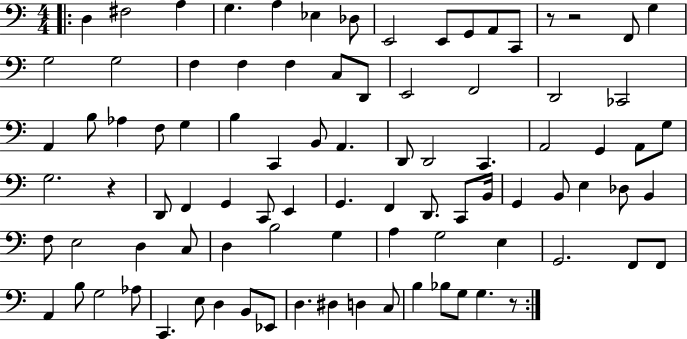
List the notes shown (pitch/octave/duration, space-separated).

D3/q F#3/h A3/q G3/q. A3/q Eb3/q Db3/e E2/h E2/e G2/e A2/e C2/e R/e R/h F2/e G3/q G3/h G3/h F3/q F3/q F3/q C3/e D2/e E2/h F2/h D2/h Cb2/h A2/q B3/e Ab3/q F3/e G3/q B3/q C2/q B2/e A2/q. D2/e D2/h C2/q. A2/h G2/q A2/e G3/e G3/h. R/q D2/e F2/q G2/q C2/e E2/q G2/q. F2/q D2/e. C2/e B2/s G2/q B2/e E3/q Db3/e B2/q F3/e E3/h D3/q C3/e D3/q B3/h G3/q A3/q G3/h E3/q G2/h. F2/e F2/e A2/q B3/e G3/h Ab3/e C2/q. E3/e D3/q B2/e Eb2/e D3/q. D#3/q D3/q C3/e B3/q Bb3/e G3/e G3/q. R/e